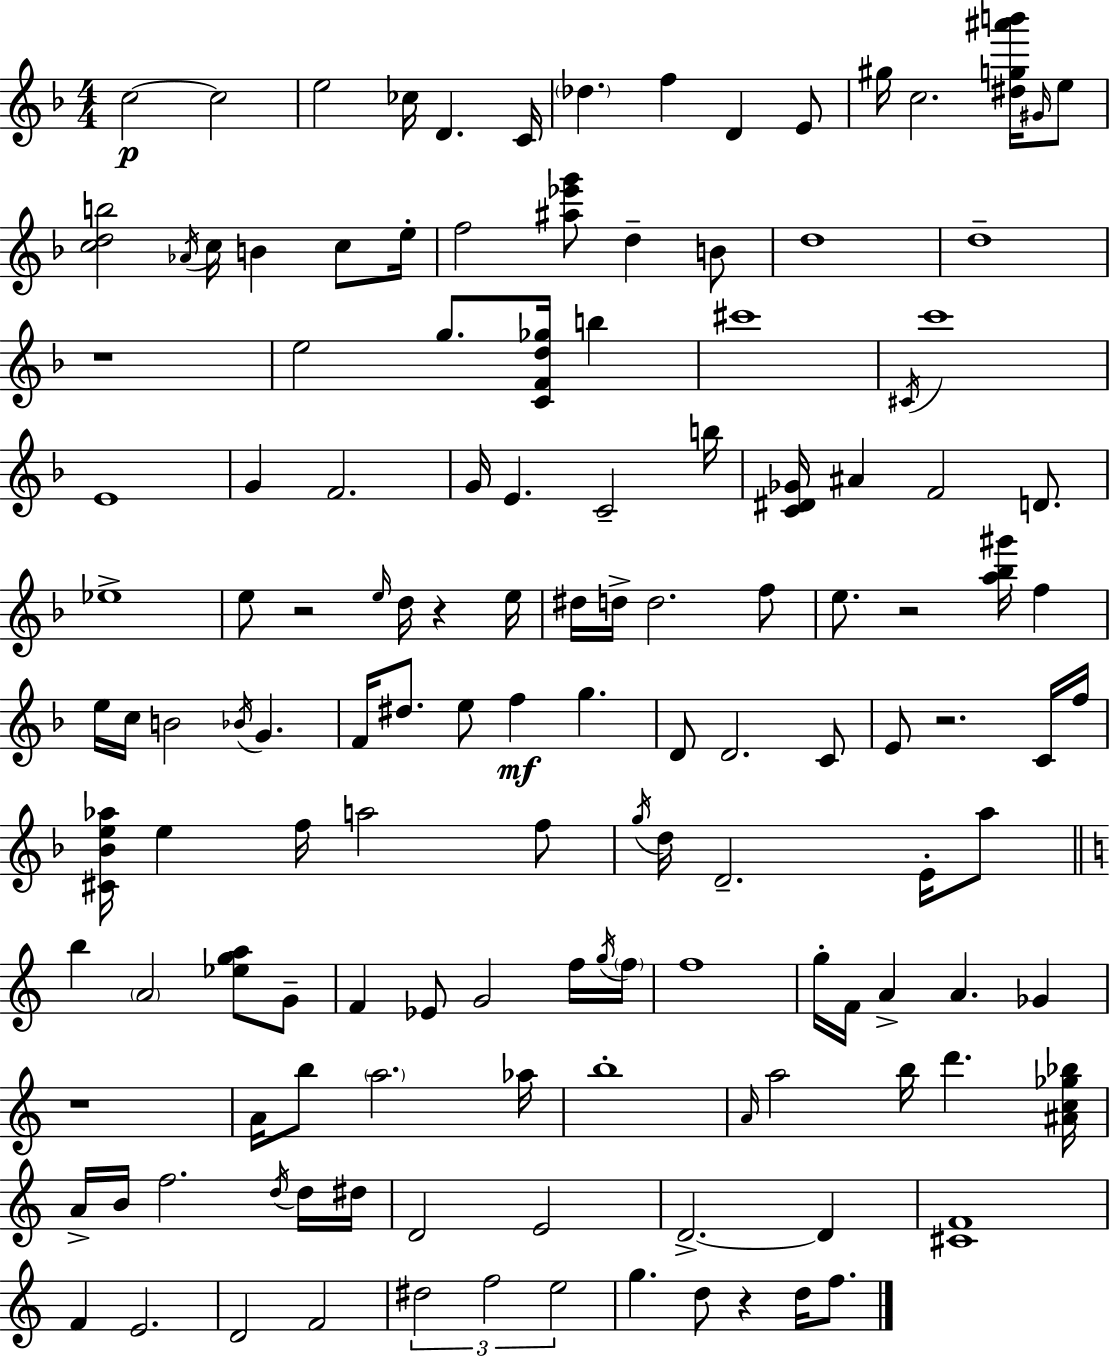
{
  \clef treble
  \numericTimeSignature
  \time 4/4
  \key f \major
  c''2~\p c''2 | e''2 ces''16 d'4. c'16 | \parenthesize des''4. f''4 d'4 e'8 | gis''16 c''2. <dis'' g'' ais''' b'''>16 \grace { gis'16 } e''8 | \break <c'' d'' b''>2 \acciaccatura { aes'16 } c''16 b'4 c''8 e''16-. | f''2 <ais'' ees''' g'''>8 d''4-- b'8 | d''1 | d''1-- | \break r1 | e''2 g''8. <c' f' d'' ges''>16 b''4 | cis'''1 | \acciaccatura { cis'16 } c'''1 | \break e'1 | g'4 f'2. | g'16 e'4. c'2-- b''16 | <c' dis' ges'>16 ais'4 f'2 d'8. | \break ees''1-> | e''8 r2 \grace { e''16 } d''16 r4 e''16 | dis''16 d''16-> d''2. f''8 | e''8. r2 <a'' bes'' gis'''>16 f''4 | \break e''16 c''16 b'2 \acciaccatura { bes'16 } g'4. | f'16 dis''8. e''8 f''4\mf g''4. | d'8 d'2. c'8 | e'8 r2. c'16 f''16 | \break <cis' bes' e'' aes''>16 e''4 f''16 a''2 f''8 | \acciaccatura { g''16 } d''16 d'2.-- e'16-. a''8 | \bar "||" \break \key c \major b''4 \parenthesize a'2 <ees'' g'' a''>8 g'8-- | f'4 ees'8 g'2 f''16 \acciaccatura { g''16 } \parenthesize f''16 | f''1 | g''16-. f'16 a'4-> a'4. ges'4 | \break r1 | a'16 b''8 \parenthesize a''2. aes''16 | b''1-. | \grace { a'16 } a''2 b''16 d'''4. <ais' c'' ges'' bes''>16 | \break a'16-> b'16 f''2. \acciaccatura { d''16 } d''16 dis''16 | d'2 e'2 | d'2.->~ d'4 | <cis' f'>1 | \break f'4 e'2. | d'2 f'2 | \tuplet 3/2 { dis''2 f''2 e''2 } | g''4. d''8 r4 d''16 f''8. | \break \bar "|."
}